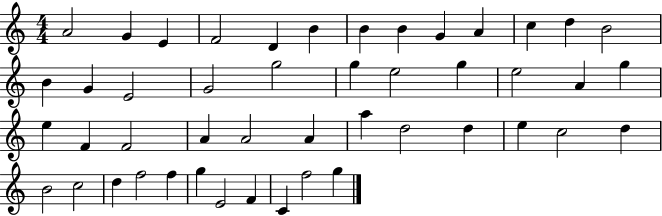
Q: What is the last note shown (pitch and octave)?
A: G5